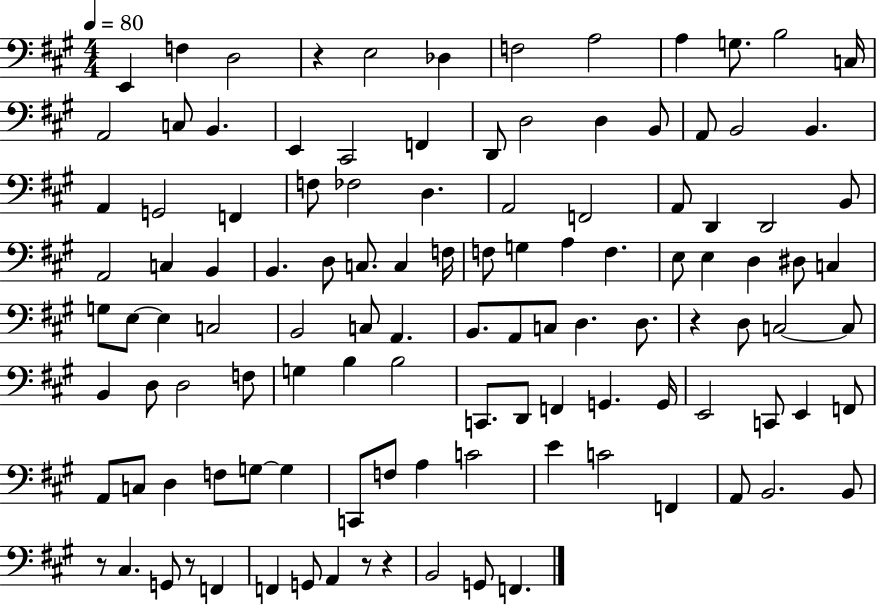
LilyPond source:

{
  \clef bass
  \numericTimeSignature
  \time 4/4
  \key a \major
  \tempo 4 = 80
  e,4 f4 d2 | r4 e2 des4 | f2 a2 | a4 g8. b2 c16 | \break a,2 c8 b,4. | e,4 cis,2 f,4 | d,8 d2 d4 b,8 | a,8 b,2 b,4. | \break a,4 g,2 f,4 | f8 fes2 d4. | a,2 f,2 | a,8 d,4 d,2 b,8 | \break a,2 c4 b,4 | b,4. d8 c8. c4 f16 | f8 g4 a4 f4. | e8 e4 d4 dis8 c4 | \break g8 e8~ e4 c2 | b,2 c8 a,4. | b,8. a,8 c8 d4. d8. | r4 d8 c2~ c8 | \break b,4 d8 d2 f8 | g4 b4 b2 | c,8. d,8 f,4 g,4. g,16 | e,2 c,8 e,4 f,8 | \break a,8 c8 d4 f8 g8~ g4 | c,8 f8 a4 c'2 | e'4 c'2 f,4 | a,8 b,2. b,8 | \break r8 cis4. g,8 r8 f,4 | f,4 g,8 a,4 r8 r4 | b,2 g,8 f,4. | \bar "|."
}